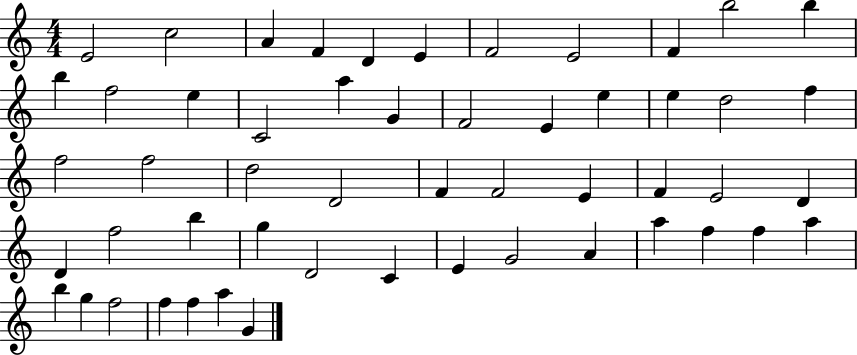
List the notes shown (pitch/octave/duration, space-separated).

E4/h C5/h A4/q F4/q D4/q E4/q F4/h E4/h F4/q B5/h B5/q B5/q F5/h E5/q C4/h A5/q G4/q F4/h E4/q E5/q E5/q D5/h F5/q F5/h F5/h D5/h D4/h F4/q F4/h E4/q F4/q E4/h D4/q D4/q F5/h B5/q G5/q D4/h C4/q E4/q G4/h A4/q A5/q F5/q F5/q A5/q B5/q G5/q F5/h F5/q F5/q A5/q G4/q